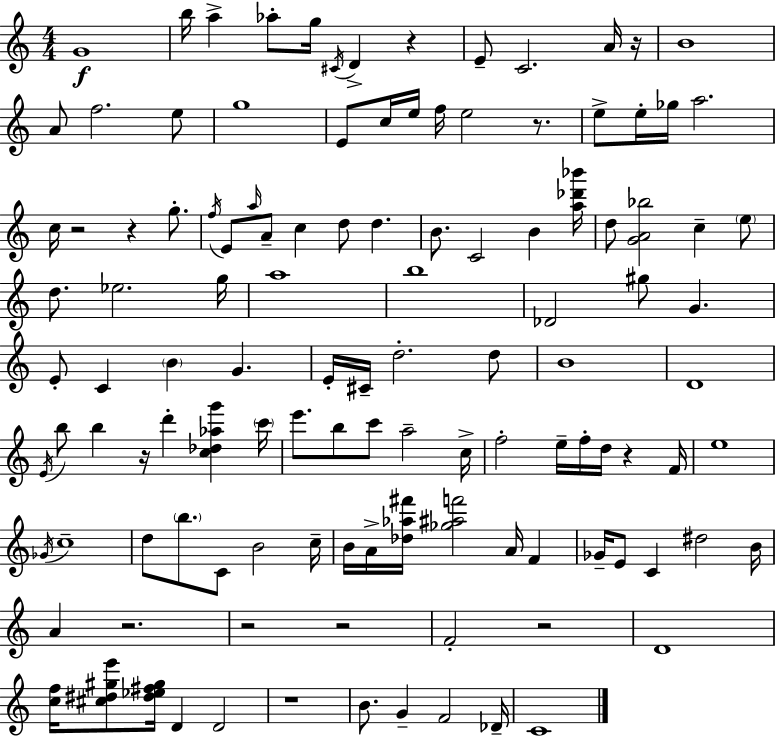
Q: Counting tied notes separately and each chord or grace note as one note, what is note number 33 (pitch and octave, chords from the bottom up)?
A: D5